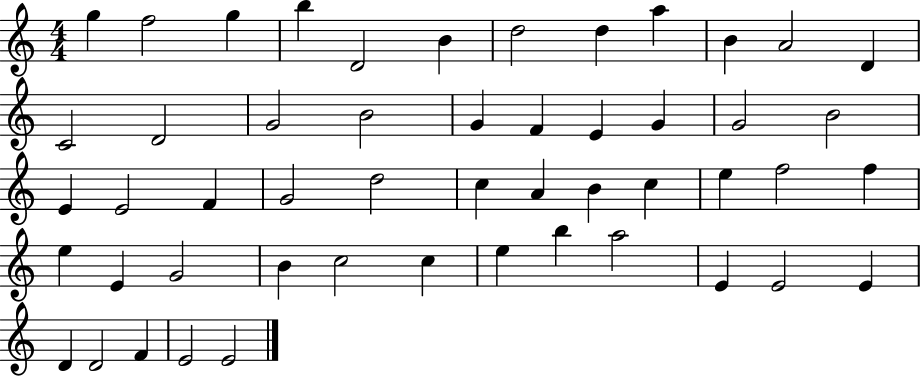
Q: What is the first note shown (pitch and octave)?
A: G5